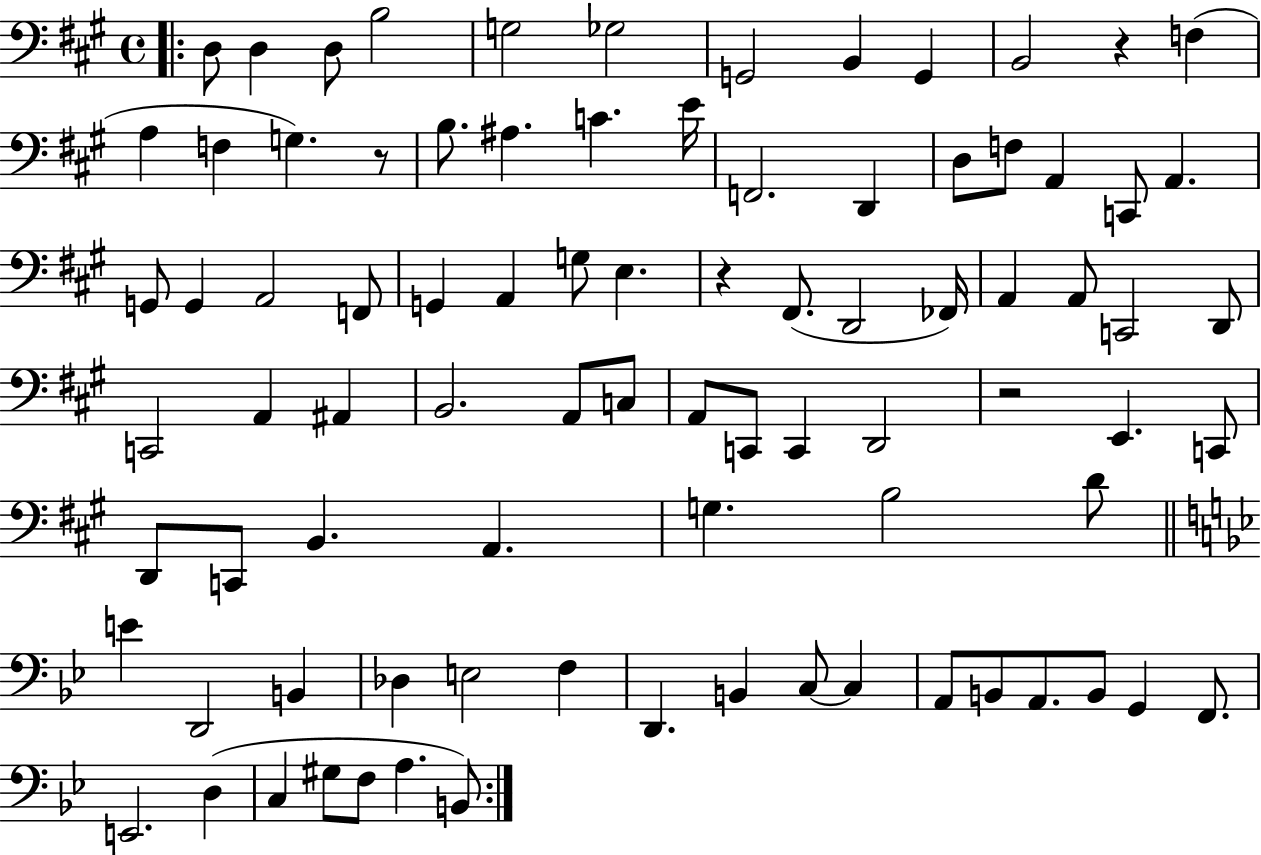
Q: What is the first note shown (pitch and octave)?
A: D3